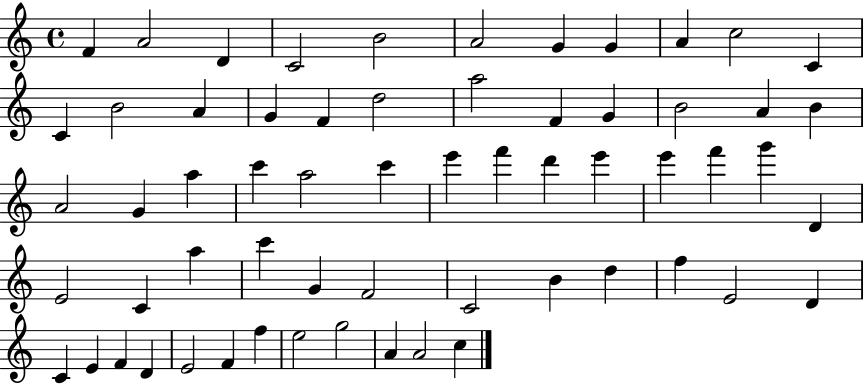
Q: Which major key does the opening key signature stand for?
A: C major